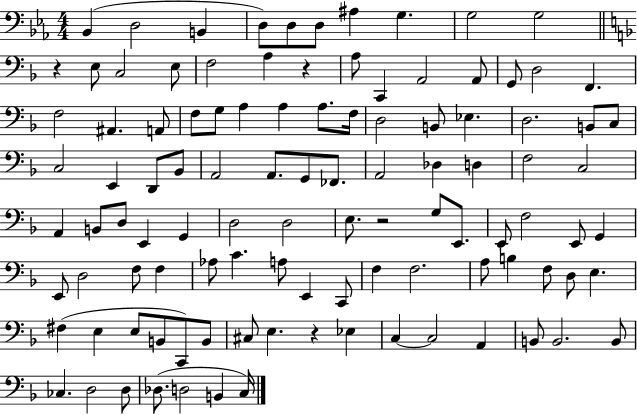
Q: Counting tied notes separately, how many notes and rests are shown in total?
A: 106